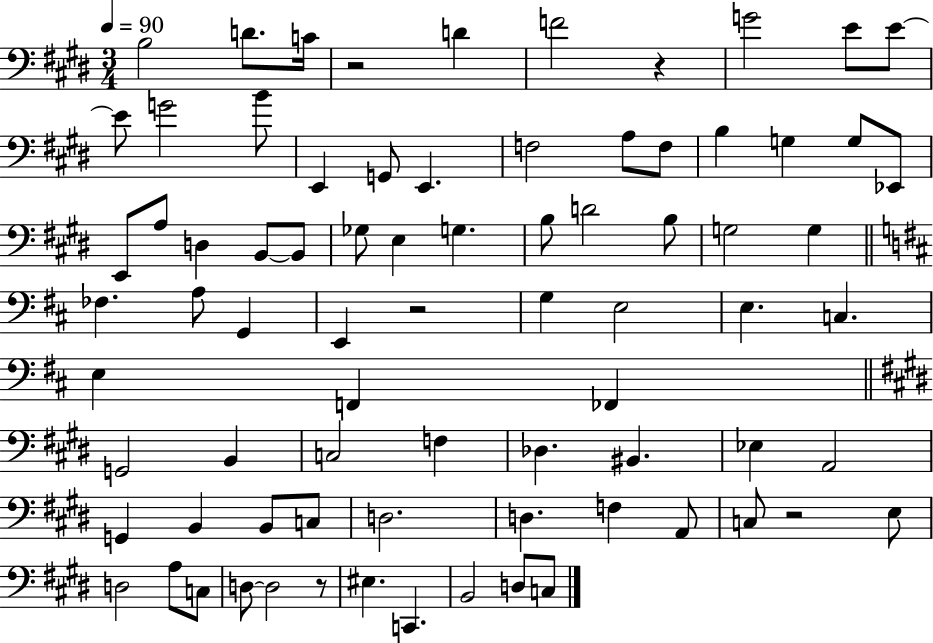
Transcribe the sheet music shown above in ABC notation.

X:1
T:
M:3/4
L:1/8
Q:1/4=90
K:E clef=bass
B,4 =D3/2 =C/2 | z4 =D2 | =F4 z2 | =G4 E E- |
E =G4 B | E,,2 =G,, E,,3 | =F,4 A, =F, | B,2 =G,2 =G, _E,, |
E,, A, =D,2 B,,- B,, | _G, E,2 =G,3 | B, =D4 B, | =G,4 =G,2 ||
K:D clef=bass
_F,3 A, G,,2 | E,,2 z4 | G,2 E,4 | E,3 =C,3 |
E,2 =F,,2 _F,,2 ||
K:E clef=bass
=G,,4 B,,2 | =C,4 =F,2 | _D,3 ^B,,3 | _E,2 A,,4 |
=G,,2 B,,2 B,, =C, | =D,6 | =D,3 =F,2 A,, | =C, z4 E, |
=D,4 A, =C, | =D,- =D,4 z | ^E,3 =C,,3 | B,,4 =D, =C, |]